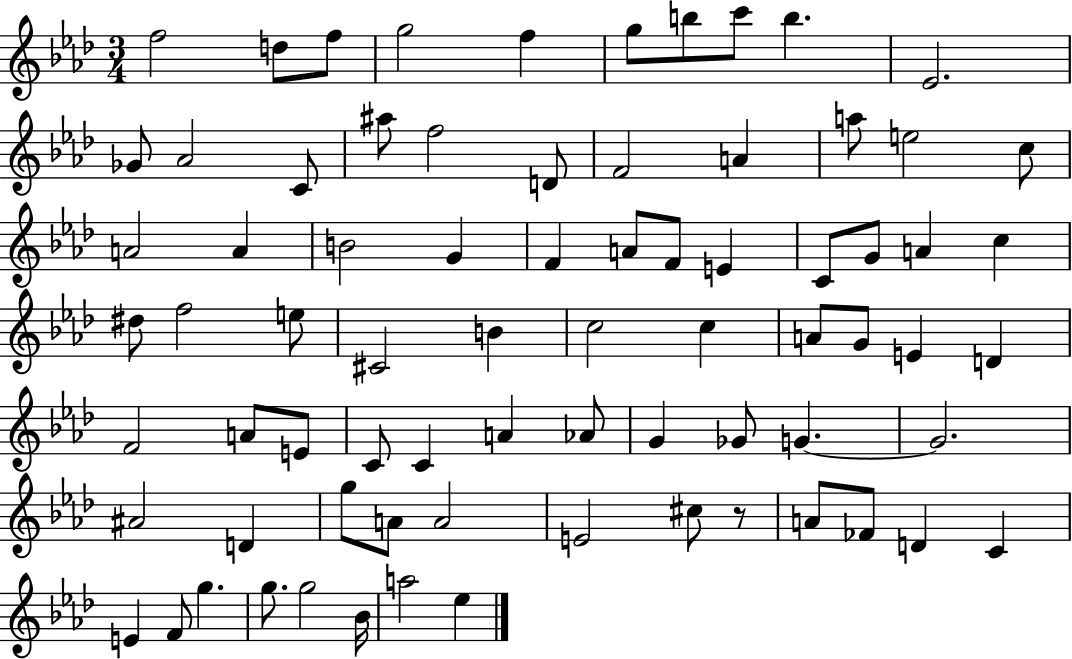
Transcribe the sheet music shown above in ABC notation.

X:1
T:
M:3/4
L:1/8
K:Ab
f4 =d f | g4 f2 | g =b c' =b3 | E6 |
_G A4 C | ^a f4 =D | F4 =A2 | =a =e4 c |
=A4 =A2 | =B4 G2 | F2 =A F =E2 | C G =A2 c2 |
^d f4 =e | ^C4 =B2 | c4 c2 | =A G =E2 =D2 |
F4 =A =E | C C2 =A2 _A | G2 _G =G3- | G6 |
^A4 =D2 | g =A =A4 | =E4 ^c z | =A _F =D2 C2 |
=E2 F g3 | g3/2 g4 B/2 | =a4 e2 |]